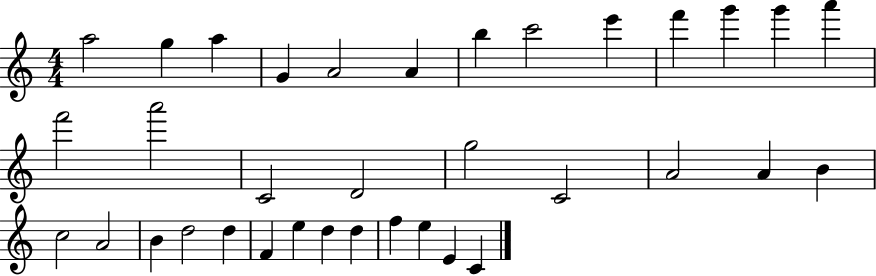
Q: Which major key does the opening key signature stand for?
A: C major